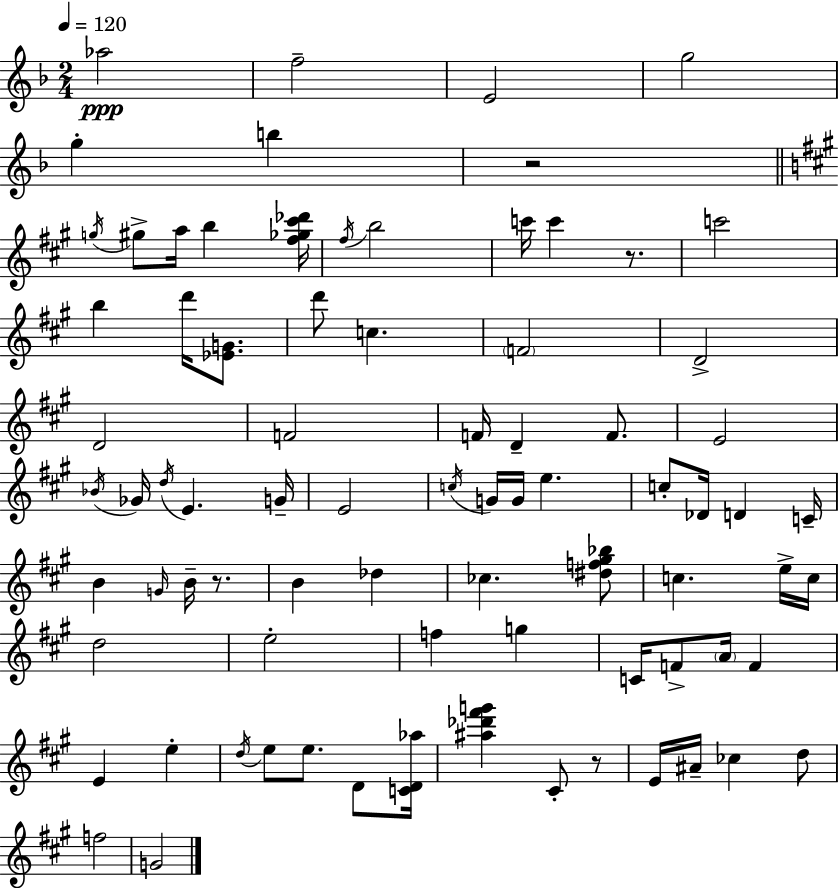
{
  \clef treble
  \numericTimeSignature
  \time 2/4
  \key f \major
  \tempo 4 = 120
  aes''2\ppp | f''2-- | e'2 | g''2 | \break g''4-. b''4 | r2 | \bar "||" \break \key a \major \acciaccatura { g''16 } gis''8-> a''16 b''4 <fis'' ges'' cis''' des'''>16 | \acciaccatura { fis''16 } b''2 | c'''16 c'''4 r8. | c'''2 | \break b''4 d'''16 <ees' g'>8. | d'''8 c''4. | \parenthesize f'2 | d'2-> | \break d'2 | f'2 | f'16 d'4-- f'8. | e'2 | \break \acciaccatura { bes'16 } ges'16 \acciaccatura { d''16 } e'4. g'16-- | e'2 | \acciaccatura { c''16 } g'16 g'16 e''4. | c''8-. des'16 d'4 c'16-- | \break b'4 \grace { g'16 } b'16-- r8. | b'4 des''4 | ces''4. <dis'' f'' gis'' bes''>8 | c''4. e''16-> c''16 | \break d''2 | e''2-. | f''4 g''4 | c'16 f'8-> \parenthesize a'16 f'4 | \break e'4 e''4-. | \acciaccatura { d''16 } e''8 e''8. d'8 <c' d' aes''>16 | <ais'' des''' fis''' g'''>4 cis'8-. r8 | e'16 ais'16-- ces''4 d''8 | \break f''2 | g'2 | \bar "|."
}